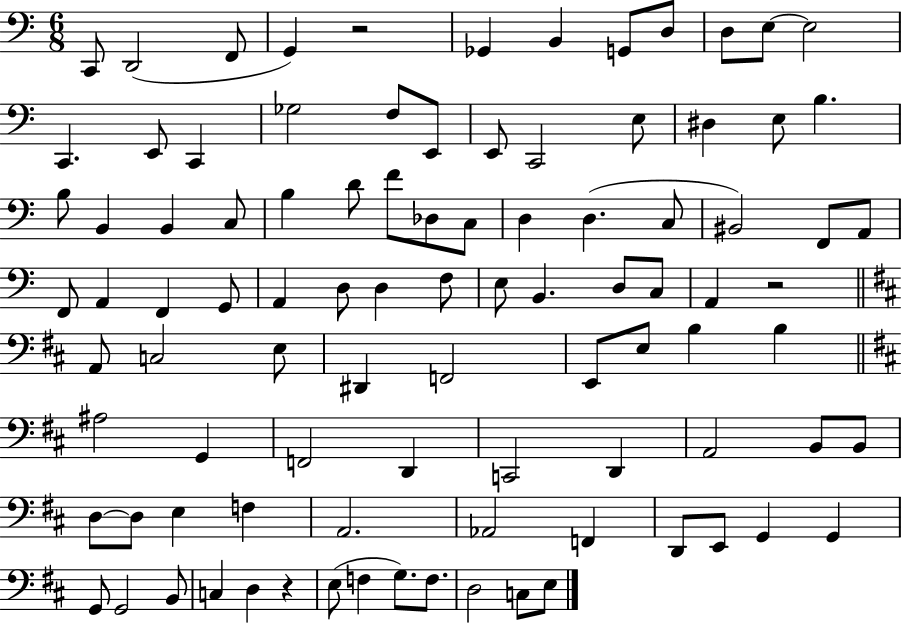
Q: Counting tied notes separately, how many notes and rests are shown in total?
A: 95